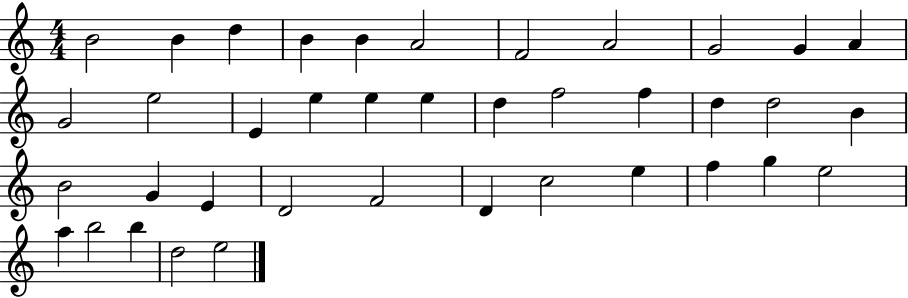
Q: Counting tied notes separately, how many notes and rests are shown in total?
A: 39